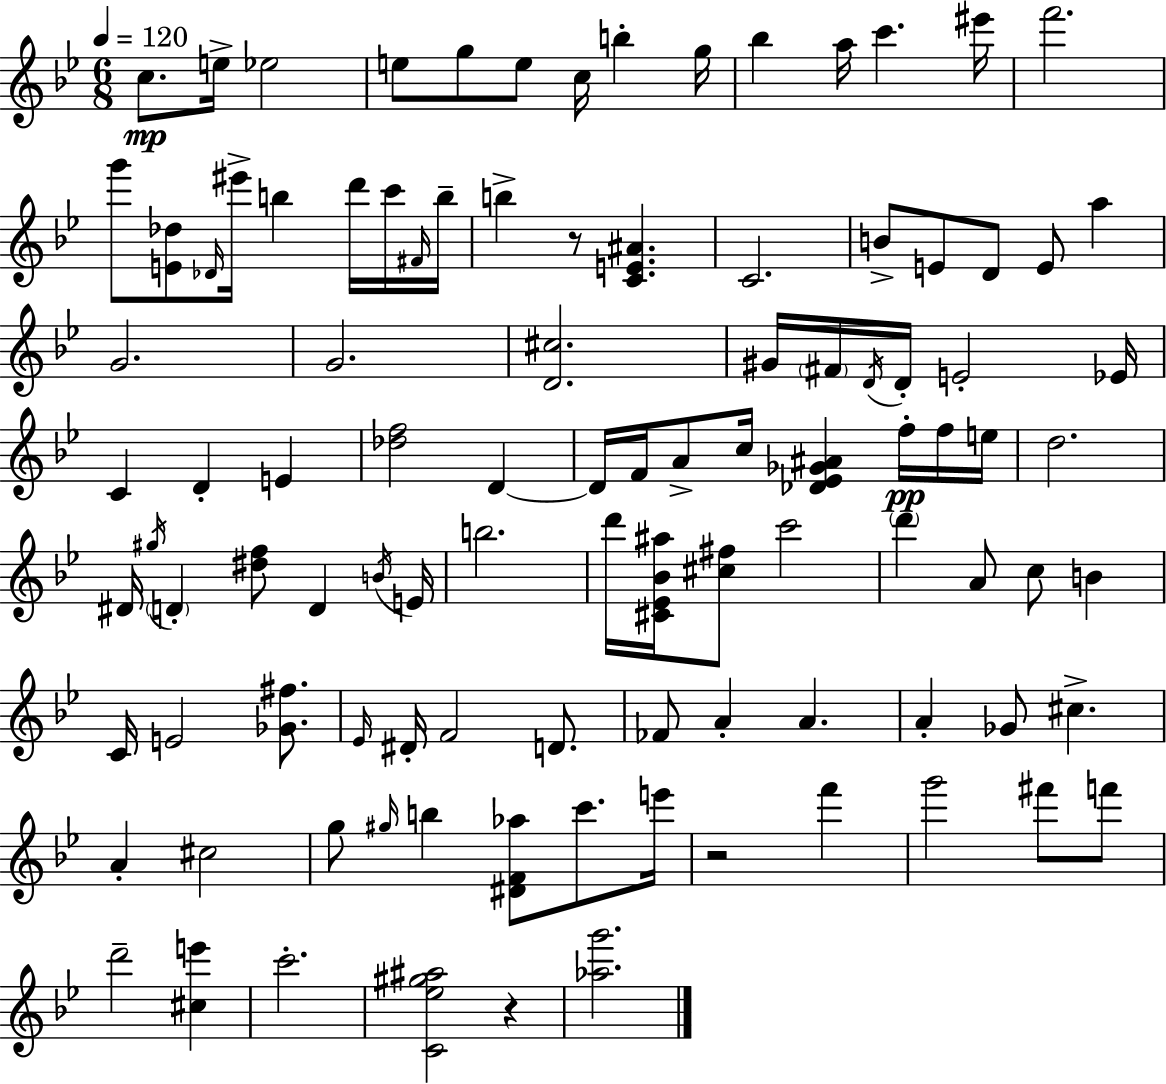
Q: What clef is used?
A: treble